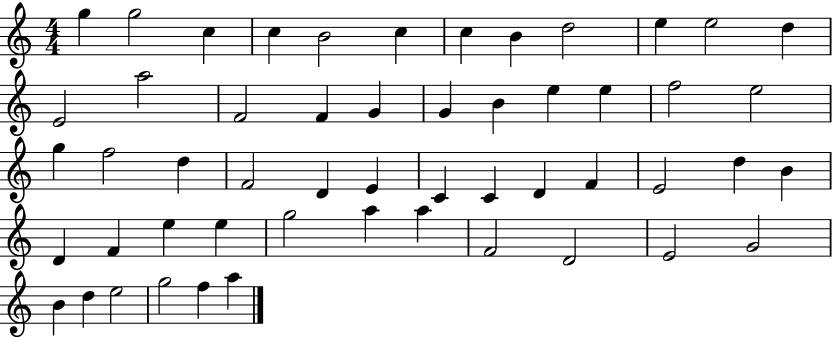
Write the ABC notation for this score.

X:1
T:
M:4/4
L:1/8
K:C
g2 g4 c2 | c2 B4 c2 | c2 B2 d4 | e2 e4 d2 |
E4 a4 | F4 F2 G2 | G2 B2 e2 e2 | f4 e4 |
g2 f4 d2 | F4 D2 E2 | C2 C2 D2 F2 | E4 d2 B2 |
D2 F2 e2 e2 | g4 a2 a2 | F4 D4 | E4 G4 |
B2 d2 e4 | g4 f2 a2 |]